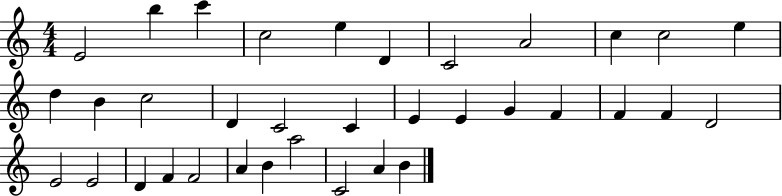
{
  \clef treble
  \numericTimeSignature
  \time 4/4
  \key c \major
  e'2 b''4 c'''4 | c''2 e''4 d'4 | c'2 a'2 | c''4 c''2 e''4 | \break d''4 b'4 c''2 | d'4 c'2 c'4 | e'4 e'4 g'4 f'4 | f'4 f'4 d'2 | \break e'2 e'2 | d'4 f'4 f'2 | a'4 b'4 a''2 | c'2 a'4 b'4 | \break \bar "|."
}